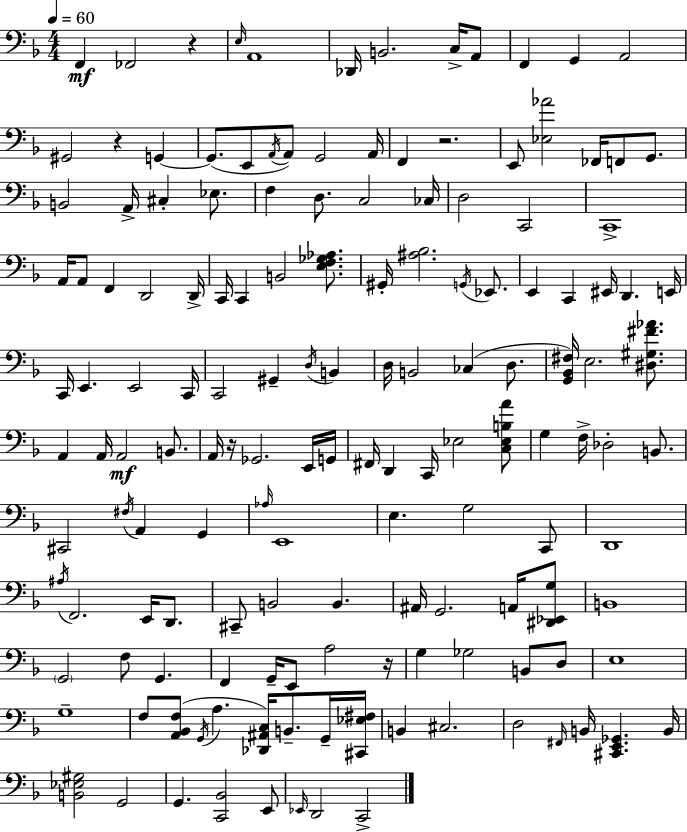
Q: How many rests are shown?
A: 5